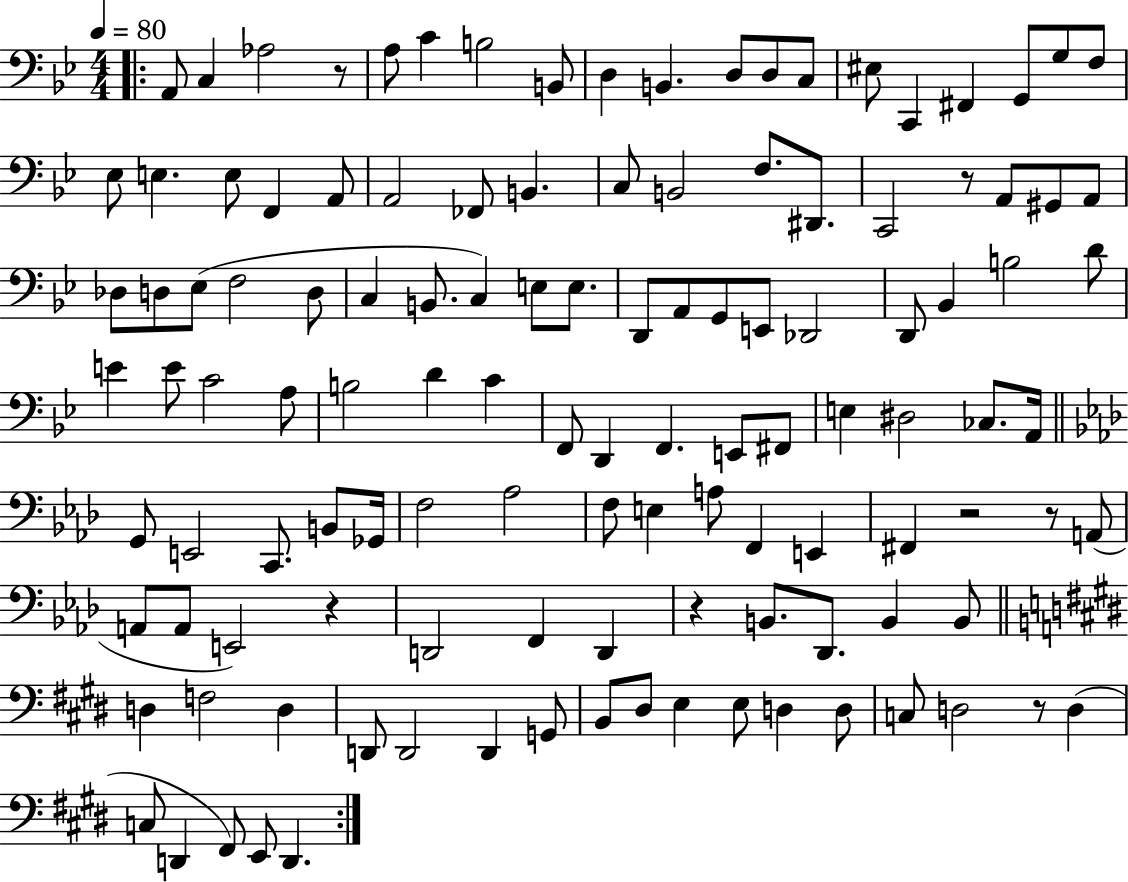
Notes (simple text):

A2/e C3/q Ab3/h R/e A3/e C4/q B3/h B2/e D3/q B2/q. D3/e D3/e C3/e E#3/e C2/q F#2/q G2/e G3/e F3/e Eb3/e E3/q. E3/e F2/q A2/e A2/h Fb2/e B2/q. C3/e B2/h F3/e. D#2/e. C2/h R/e A2/e G#2/e A2/e Db3/e D3/e Eb3/e F3/h D3/e C3/q B2/e. C3/q E3/e E3/e. D2/e A2/e G2/e E2/e Db2/h D2/e Bb2/q B3/h D4/e E4/q E4/e C4/h A3/e B3/h D4/q C4/q F2/e D2/q F2/q. E2/e F#2/e E3/q D#3/h Cb3/e. A2/s G2/e E2/h C2/e. B2/e Gb2/s F3/h Ab3/h F3/e E3/q A3/e F2/q E2/q F#2/q R/h R/e A2/e A2/e A2/e E2/h R/q D2/h F2/q D2/q R/q B2/e. Db2/e. B2/q B2/e D3/q F3/h D3/q D2/e D2/h D2/q G2/e B2/e D#3/e E3/q E3/e D3/q D3/e C3/e D3/h R/e D3/q C3/e D2/q F#2/e E2/e D2/q.